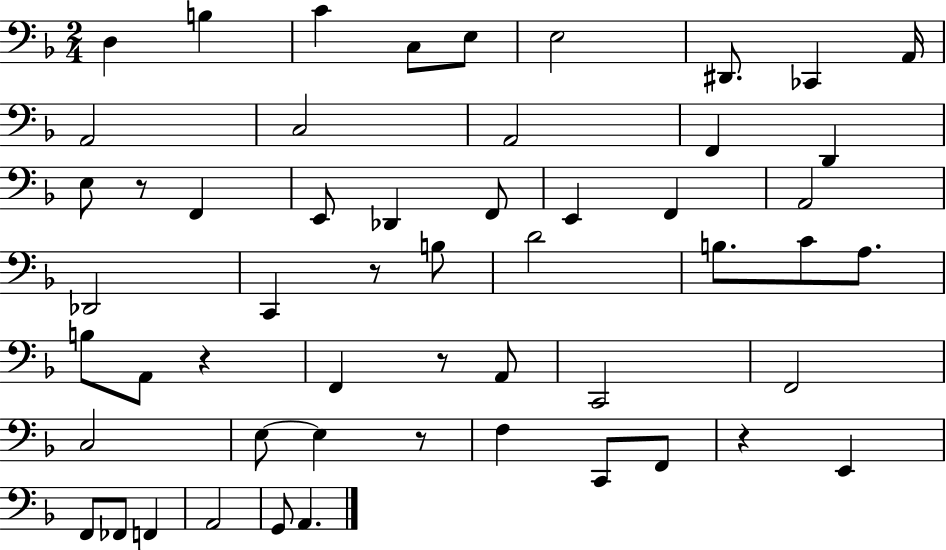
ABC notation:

X:1
T:
M:2/4
L:1/8
K:F clef=bass
D,2 =B,2 | C2 C, E, | E,4 | ^D,,3/2 _C,,2 A,,/2 |
A,,4 | C,4 | A,,4 | F,,2 D,,2 |
E, z F,,2 | E,, _D,,2 F,, | E,,2 F,,2 | A,,4 |
_D,,4 | C,,2 z =B, | D4 | =B,3/2 C A,3/2 |
=B, A,, z2 | F,,2 z A,, | C,,4 | F,,4 |
C,4 | E,- E,2 z | F,2 C,, F,, | z2 E,,2 |
F,, _F,, =F,,2 | A,,4 | G,, A,,3 |]